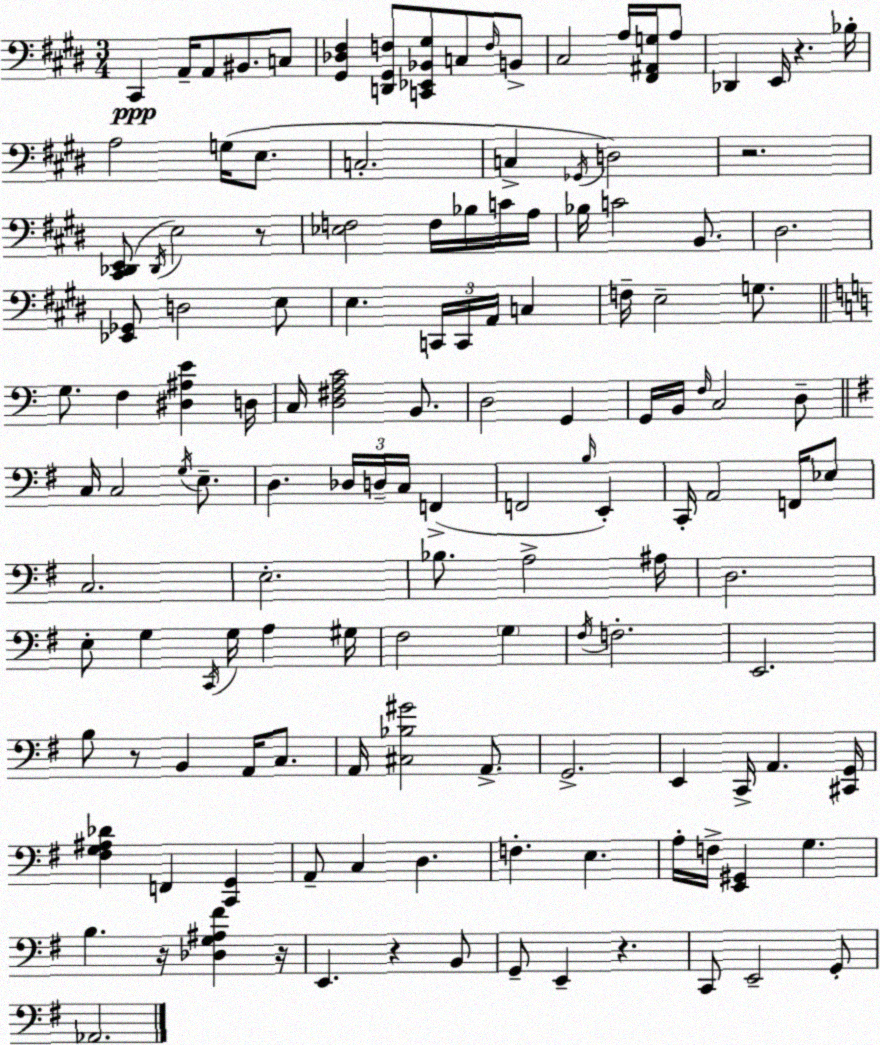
X:1
T:
M:3/4
L:1/8
K:E clef=bass
!ppp!C,,2 !tenuto!A,,/2 A,, ^B,,3/2 =C, | [G,,_D,F,]2 [=D,,G,,=F,] [=C,,_E,,_B,,G,] =C, {=F,/2} !accent!=B,, | C,4 A,/2 [F,,^A,,=G,]/2 =A, | _D,,2 E,,/2 z3 ._B,/2 |
A,4 (=G,/2 E,3/2 | .=C,6 | !accent!=C,2 {/_G,,/2} =D,4) | z6 |
([C,,_D,,E,,] {/_D,,/2} E,4) z | [_E,=F,]4 =F,/2 _B,/2 =C/2 A,/2 | _B,/2 =C4 =B,,3/2 | D,6 |
[_E,,_G,,] =D,4 =E, | E,3 (3=C,,/2 =C,,/2 A,,/2 =C,2 | !tenuto!=F,/2 !tenuto!E,4 =G,3/2 ||
K:C clef=bass
G,3/2 F,2 [^D,^A,E]2 =D,/2 | C,/2 [D,^F,A,C]4 B,,3/2 | D,4 G,,2 | G,,/2 B,,/2 {F,/2} C,4 !tenuto!D, ||
K:G clef=bass
C,/2 C,4 {/G,/2} !tenuto!E,3/2 | D,3 (3_D,/2 !tenuto!=D,/2 C,/2 (!accent!=F,,2 | =F,,4 {B,/2} .E,,2) | .C,,/2 A,,4 =F,,/2 _E, |
C,6 | .E,6 | _B,3/2 !accent!A,4 ^A,/2 | D,6 |
.E, G,2 {/C,,/2} G,/2 A,2 ^G,/2 | F,4 G,2 | {/F,/2} .=F,6 | E,,6 |
B, z B,,2 A,,/2 C,3/2 | A,,/2 [^C,_B,^G]4 !accent!A,,3/2 | !accent!G,,6 | E,,2 !accent!C,,/2 A,,3 [^C,,G,,]/2 |
[F,G,^A,_D]2 =F,,2 [C,,G,,]2 | !tenuto!A,, C,2 D,3 | .=F,3 E,3 | .A,/2 !accent!=F,/2 [E,,^G,,]2 =G,3 |
B,3 z/2 [_D,G,^A,F]2 z/2 | E,,3 z2 B,, | !tenuto!G,, !tenuto!E,,2 z3 | C,, !tenuto!E,,4 .G,, |
_A,,6 |]